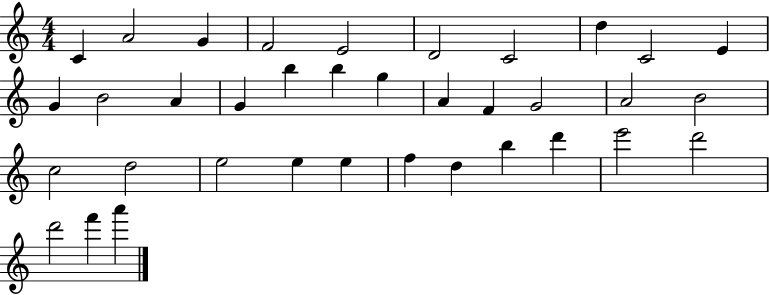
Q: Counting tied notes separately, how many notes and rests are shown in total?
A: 36